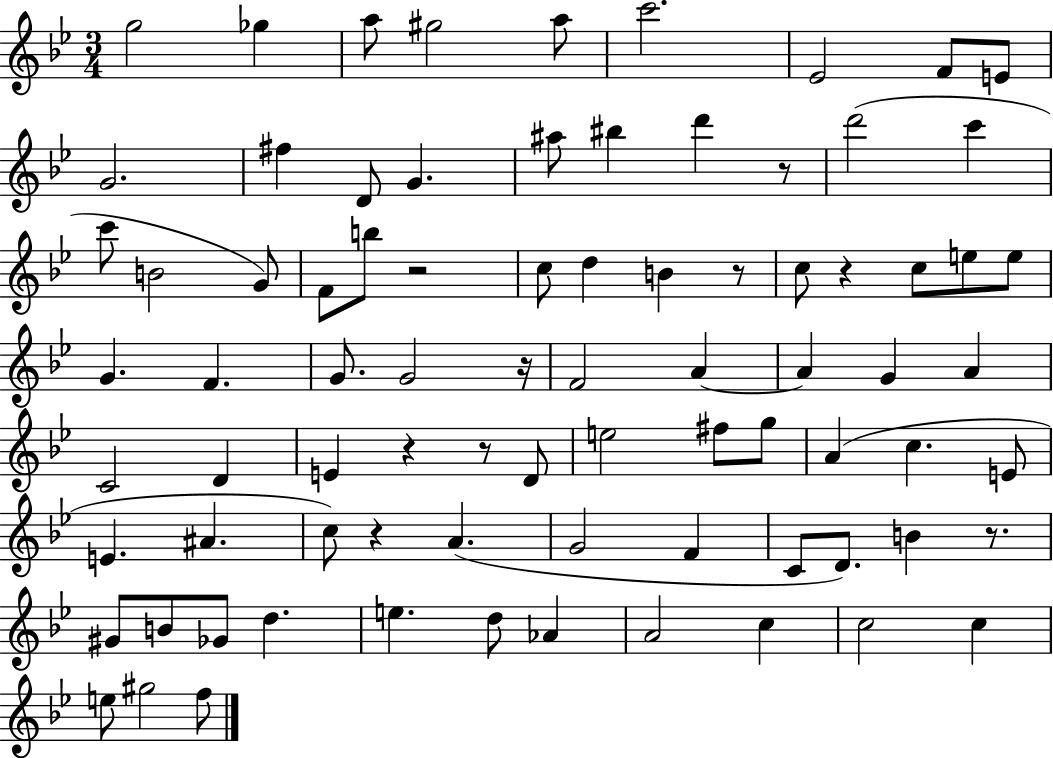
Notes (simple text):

G5/h Gb5/q A5/e G#5/h A5/e C6/h. Eb4/h F4/e E4/e G4/h. F#5/q D4/e G4/q. A#5/e B#5/q D6/q R/e D6/h C6/q C6/e B4/h G4/e F4/e B5/e R/h C5/e D5/q B4/q R/e C5/e R/q C5/e E5/e E5/e G4/q. F4/q. G4/e. G4/h R/s F4/h A4/q A4/q G4/q A4/q C4/h D4/q E4/q R/q R/e D4/e E5/h F#5/e G5/e A4/q C5/q. E4/e E4/q. A#4/q. C5/e R/q A4/q. G4/h F4/q C4/e D4/e. B4/q R/e. G#4/e B4/e Gb4/e D5/q. E5/q. D5/e Ab4/q A4/h C5/q C5/h C5/q E5/e G#5/h F5/e